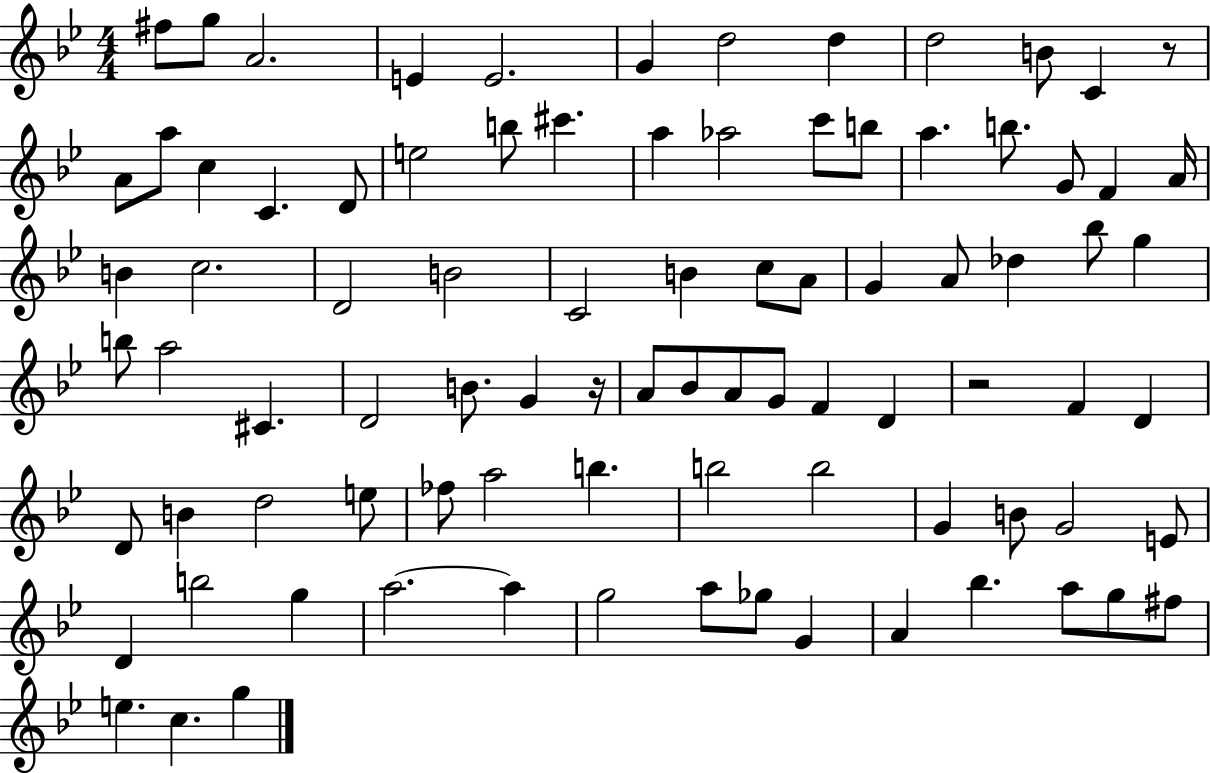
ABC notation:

X:1
T:
M:4/4
L:1/8
K:Bb
^f g A6 | =E2 =E6 | G2 d4 d2 | d4 =B C2 z |
A a c2 C3 D | =e4 =b ^c'3 | a2 _a4 c' =b | a3 =b3/2 G F2 A/2 |
=B2 c6 | D4 =B4 | C4 =B2 c A | G2 A _d2 b g2 |
=b a4 ^C3 | D4 =B3/2 G2 z/2 | A B A G F2 D2 | z4 F2 D2 |
D =B2 d4 =e | _f a4 =b3 | =b4 =b4 | G2 =B G4 =E |
D2 =b4 g2 | a6- a2 | g4 a _g =G2 | A2 b3 a g ^f |
=e3 c3 g2 |]